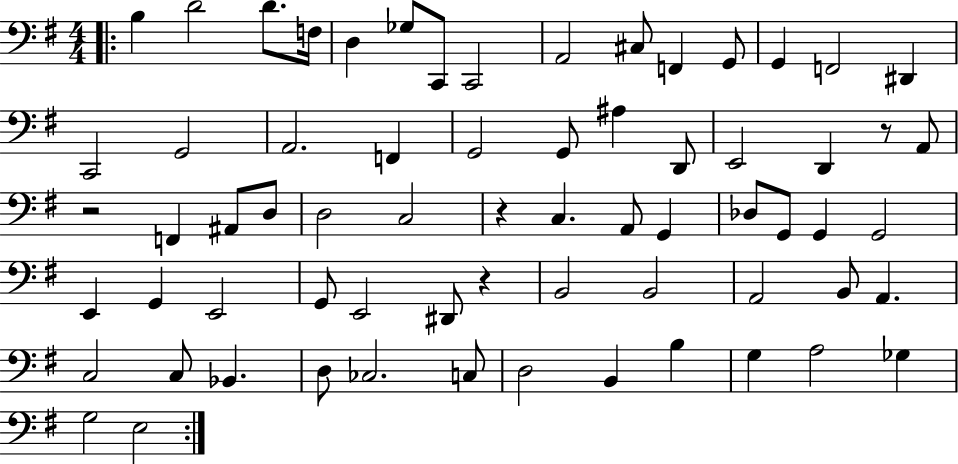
B3/q D4/h D4/e. F3/s D3/q Gb3/e C2/e C2/h A2/h C#3/e F2/q G2/e G2/q F2/h D#2/q C2/h G2/h A2/h. F2/q G2/h G2/e A#3/q D2/e E2/h D2/q R/e A2/e R/h F2/q A#2/e D3/e D3/h C3/h R/q C3/q. A2/e G2/q Db3/e G2/e G2/q G2/h E2/q G2/q E2/h G2/e E2/h D#2/e R/q B2/h B2/h A2/h B2/e A2/q. C3/h C3/e Bb2/q. D3/e Cb3/h. C3/e D3/h B2/q B3/q G3/q A3/h Gb3/q G3/h E3/h